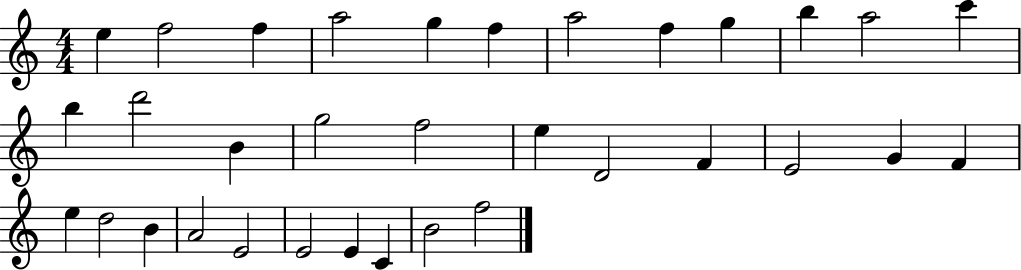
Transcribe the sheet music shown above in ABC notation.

X:1
T:
M:4/4
L:1/8
K:C
e2 f4 f2 | a4 g2 f2 | a4 f2 g2 | b2 a4 c'2 |
b2 d'4 B2 | g4 f4 | e2 D4 F2 | E4 G2 F2 |
e2 d4 B2 | A4 E4 | E4 E2 C2 | B4 f4 |]